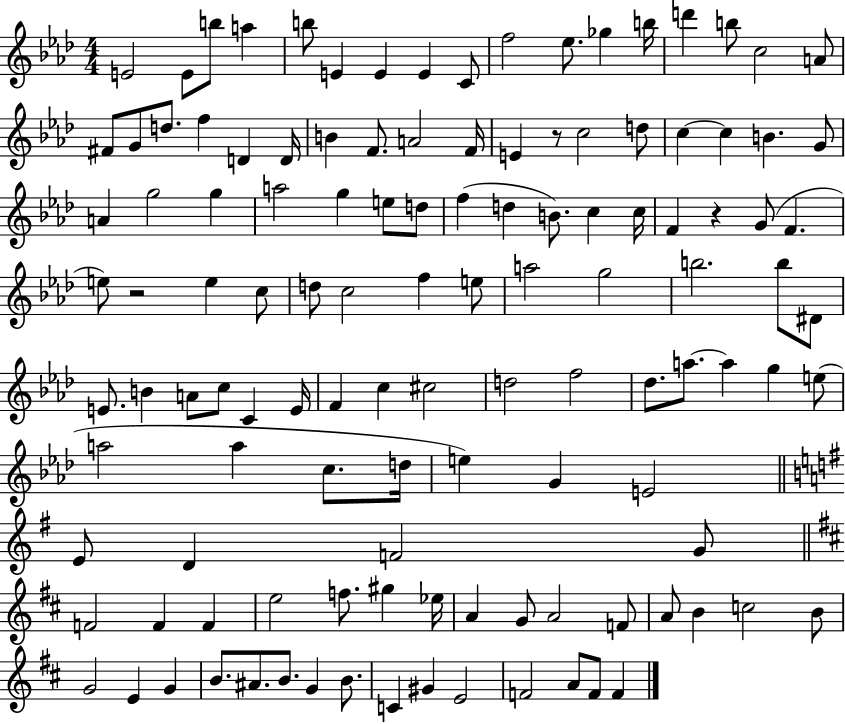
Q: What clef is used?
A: treble